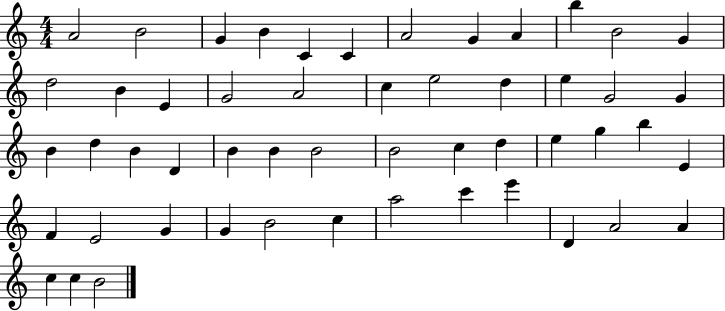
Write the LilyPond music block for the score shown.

{
  \clef treble
  \numericTimeSignature
  \time 4/4
  \key c \major
  a'2 b'2 | g'4 b'4 c'4 c'4 | a'2 g'4 a'4 | b''4 b'2 g'4 | \break d''2 b'4 e'4 | g'2 a'2 | c''4 e''2 d''4 | e''4 g'2 g'4 | \break b'4 d''4 b'4 d'4 | b'4 b'4 b'2 | b'2 c''4 d''4 | e''4 g''4 b''4 e'4 | \break f'4 e'2 g'4 | g'4 b'2 c''4 | a''2 c'''4 e'''4 | d'4 a'2 a'4 | \break c''4 c''4 b'2 | \bar "|."
}